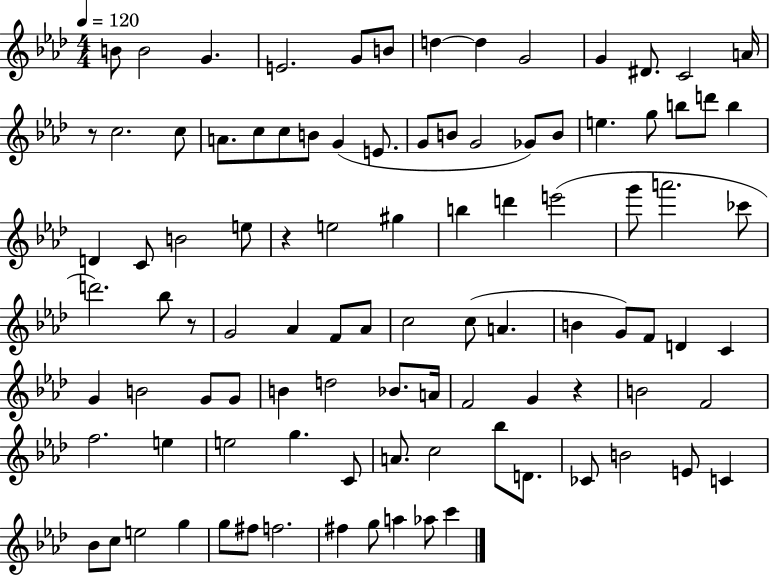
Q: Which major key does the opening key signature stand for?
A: Ab major